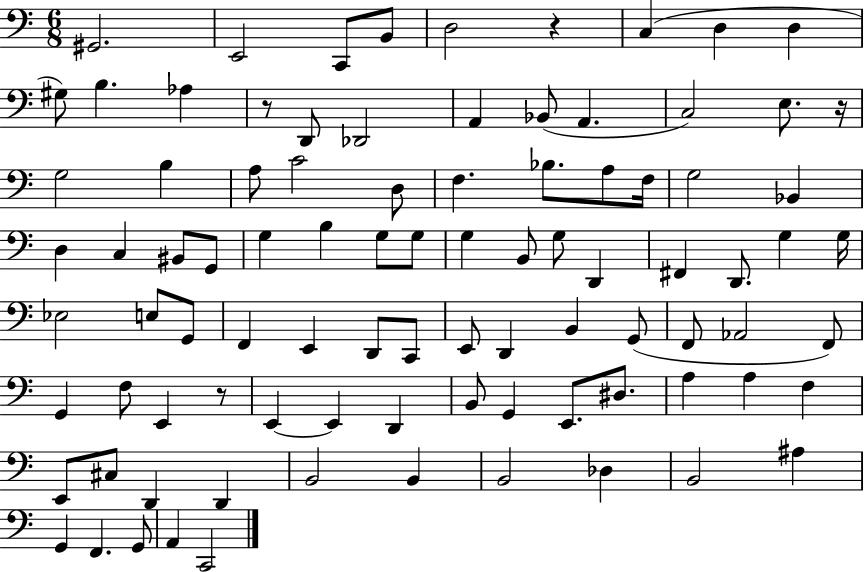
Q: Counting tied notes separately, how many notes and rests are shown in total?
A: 91